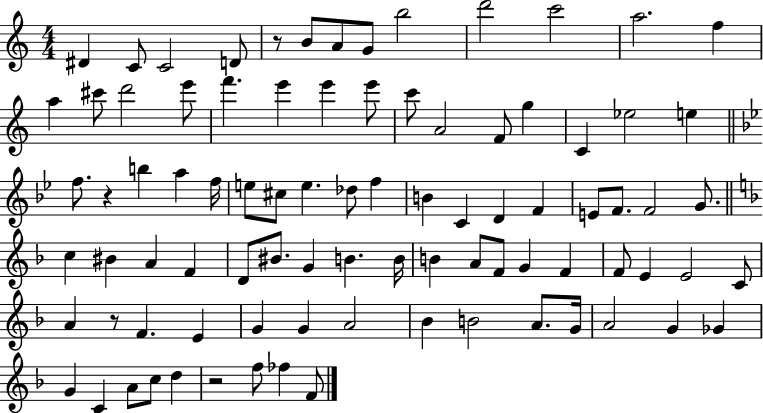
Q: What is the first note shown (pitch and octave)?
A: D#4